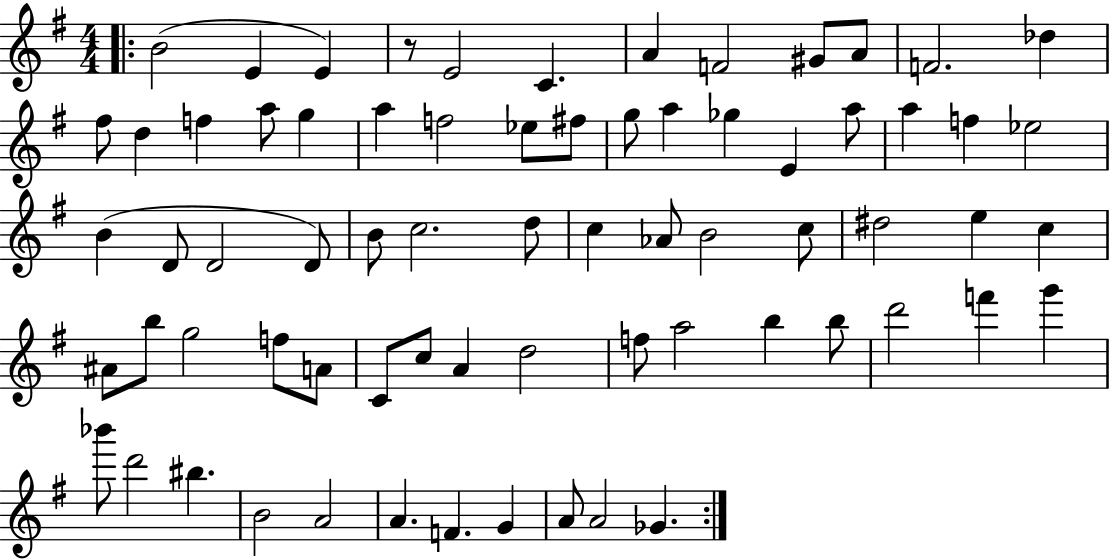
{
  \clef treble
  \numericTimeSignature
  \time 4/4
  \key g \major
  \repeat volta 2 { \bar ".|:" b'2( e'4 e'4) | r8 e'2 c'4. | a'4 f'2 gis'8 a'8 | f'2. des''4 | \break fis''8 d''4 f''4 a''8 g''4 | a''4 f''2 ees''8 fis''8 | g''8 a''4 ges''4 e'4 a''8 | a''4 f''4 ees''2 | \break b'4( d'8 d'2 d'8) | b'8 c''2. d''8 | c''4 aes'8 b'2 c''8 | dis''2 e''4 c''4 | \break ais'8 b''8 g''2 f''8 a'8 | c'8 c''8 a'4 d''2 | f''8 a''2 b''4 b''8 | d'''2 f'''4 g'''4 | \break bes'''8 d'''2 bis''4. | b'2 a'2 | a'4. f'4. g'4 | a'8 a'2 ges'4. | \break }
}